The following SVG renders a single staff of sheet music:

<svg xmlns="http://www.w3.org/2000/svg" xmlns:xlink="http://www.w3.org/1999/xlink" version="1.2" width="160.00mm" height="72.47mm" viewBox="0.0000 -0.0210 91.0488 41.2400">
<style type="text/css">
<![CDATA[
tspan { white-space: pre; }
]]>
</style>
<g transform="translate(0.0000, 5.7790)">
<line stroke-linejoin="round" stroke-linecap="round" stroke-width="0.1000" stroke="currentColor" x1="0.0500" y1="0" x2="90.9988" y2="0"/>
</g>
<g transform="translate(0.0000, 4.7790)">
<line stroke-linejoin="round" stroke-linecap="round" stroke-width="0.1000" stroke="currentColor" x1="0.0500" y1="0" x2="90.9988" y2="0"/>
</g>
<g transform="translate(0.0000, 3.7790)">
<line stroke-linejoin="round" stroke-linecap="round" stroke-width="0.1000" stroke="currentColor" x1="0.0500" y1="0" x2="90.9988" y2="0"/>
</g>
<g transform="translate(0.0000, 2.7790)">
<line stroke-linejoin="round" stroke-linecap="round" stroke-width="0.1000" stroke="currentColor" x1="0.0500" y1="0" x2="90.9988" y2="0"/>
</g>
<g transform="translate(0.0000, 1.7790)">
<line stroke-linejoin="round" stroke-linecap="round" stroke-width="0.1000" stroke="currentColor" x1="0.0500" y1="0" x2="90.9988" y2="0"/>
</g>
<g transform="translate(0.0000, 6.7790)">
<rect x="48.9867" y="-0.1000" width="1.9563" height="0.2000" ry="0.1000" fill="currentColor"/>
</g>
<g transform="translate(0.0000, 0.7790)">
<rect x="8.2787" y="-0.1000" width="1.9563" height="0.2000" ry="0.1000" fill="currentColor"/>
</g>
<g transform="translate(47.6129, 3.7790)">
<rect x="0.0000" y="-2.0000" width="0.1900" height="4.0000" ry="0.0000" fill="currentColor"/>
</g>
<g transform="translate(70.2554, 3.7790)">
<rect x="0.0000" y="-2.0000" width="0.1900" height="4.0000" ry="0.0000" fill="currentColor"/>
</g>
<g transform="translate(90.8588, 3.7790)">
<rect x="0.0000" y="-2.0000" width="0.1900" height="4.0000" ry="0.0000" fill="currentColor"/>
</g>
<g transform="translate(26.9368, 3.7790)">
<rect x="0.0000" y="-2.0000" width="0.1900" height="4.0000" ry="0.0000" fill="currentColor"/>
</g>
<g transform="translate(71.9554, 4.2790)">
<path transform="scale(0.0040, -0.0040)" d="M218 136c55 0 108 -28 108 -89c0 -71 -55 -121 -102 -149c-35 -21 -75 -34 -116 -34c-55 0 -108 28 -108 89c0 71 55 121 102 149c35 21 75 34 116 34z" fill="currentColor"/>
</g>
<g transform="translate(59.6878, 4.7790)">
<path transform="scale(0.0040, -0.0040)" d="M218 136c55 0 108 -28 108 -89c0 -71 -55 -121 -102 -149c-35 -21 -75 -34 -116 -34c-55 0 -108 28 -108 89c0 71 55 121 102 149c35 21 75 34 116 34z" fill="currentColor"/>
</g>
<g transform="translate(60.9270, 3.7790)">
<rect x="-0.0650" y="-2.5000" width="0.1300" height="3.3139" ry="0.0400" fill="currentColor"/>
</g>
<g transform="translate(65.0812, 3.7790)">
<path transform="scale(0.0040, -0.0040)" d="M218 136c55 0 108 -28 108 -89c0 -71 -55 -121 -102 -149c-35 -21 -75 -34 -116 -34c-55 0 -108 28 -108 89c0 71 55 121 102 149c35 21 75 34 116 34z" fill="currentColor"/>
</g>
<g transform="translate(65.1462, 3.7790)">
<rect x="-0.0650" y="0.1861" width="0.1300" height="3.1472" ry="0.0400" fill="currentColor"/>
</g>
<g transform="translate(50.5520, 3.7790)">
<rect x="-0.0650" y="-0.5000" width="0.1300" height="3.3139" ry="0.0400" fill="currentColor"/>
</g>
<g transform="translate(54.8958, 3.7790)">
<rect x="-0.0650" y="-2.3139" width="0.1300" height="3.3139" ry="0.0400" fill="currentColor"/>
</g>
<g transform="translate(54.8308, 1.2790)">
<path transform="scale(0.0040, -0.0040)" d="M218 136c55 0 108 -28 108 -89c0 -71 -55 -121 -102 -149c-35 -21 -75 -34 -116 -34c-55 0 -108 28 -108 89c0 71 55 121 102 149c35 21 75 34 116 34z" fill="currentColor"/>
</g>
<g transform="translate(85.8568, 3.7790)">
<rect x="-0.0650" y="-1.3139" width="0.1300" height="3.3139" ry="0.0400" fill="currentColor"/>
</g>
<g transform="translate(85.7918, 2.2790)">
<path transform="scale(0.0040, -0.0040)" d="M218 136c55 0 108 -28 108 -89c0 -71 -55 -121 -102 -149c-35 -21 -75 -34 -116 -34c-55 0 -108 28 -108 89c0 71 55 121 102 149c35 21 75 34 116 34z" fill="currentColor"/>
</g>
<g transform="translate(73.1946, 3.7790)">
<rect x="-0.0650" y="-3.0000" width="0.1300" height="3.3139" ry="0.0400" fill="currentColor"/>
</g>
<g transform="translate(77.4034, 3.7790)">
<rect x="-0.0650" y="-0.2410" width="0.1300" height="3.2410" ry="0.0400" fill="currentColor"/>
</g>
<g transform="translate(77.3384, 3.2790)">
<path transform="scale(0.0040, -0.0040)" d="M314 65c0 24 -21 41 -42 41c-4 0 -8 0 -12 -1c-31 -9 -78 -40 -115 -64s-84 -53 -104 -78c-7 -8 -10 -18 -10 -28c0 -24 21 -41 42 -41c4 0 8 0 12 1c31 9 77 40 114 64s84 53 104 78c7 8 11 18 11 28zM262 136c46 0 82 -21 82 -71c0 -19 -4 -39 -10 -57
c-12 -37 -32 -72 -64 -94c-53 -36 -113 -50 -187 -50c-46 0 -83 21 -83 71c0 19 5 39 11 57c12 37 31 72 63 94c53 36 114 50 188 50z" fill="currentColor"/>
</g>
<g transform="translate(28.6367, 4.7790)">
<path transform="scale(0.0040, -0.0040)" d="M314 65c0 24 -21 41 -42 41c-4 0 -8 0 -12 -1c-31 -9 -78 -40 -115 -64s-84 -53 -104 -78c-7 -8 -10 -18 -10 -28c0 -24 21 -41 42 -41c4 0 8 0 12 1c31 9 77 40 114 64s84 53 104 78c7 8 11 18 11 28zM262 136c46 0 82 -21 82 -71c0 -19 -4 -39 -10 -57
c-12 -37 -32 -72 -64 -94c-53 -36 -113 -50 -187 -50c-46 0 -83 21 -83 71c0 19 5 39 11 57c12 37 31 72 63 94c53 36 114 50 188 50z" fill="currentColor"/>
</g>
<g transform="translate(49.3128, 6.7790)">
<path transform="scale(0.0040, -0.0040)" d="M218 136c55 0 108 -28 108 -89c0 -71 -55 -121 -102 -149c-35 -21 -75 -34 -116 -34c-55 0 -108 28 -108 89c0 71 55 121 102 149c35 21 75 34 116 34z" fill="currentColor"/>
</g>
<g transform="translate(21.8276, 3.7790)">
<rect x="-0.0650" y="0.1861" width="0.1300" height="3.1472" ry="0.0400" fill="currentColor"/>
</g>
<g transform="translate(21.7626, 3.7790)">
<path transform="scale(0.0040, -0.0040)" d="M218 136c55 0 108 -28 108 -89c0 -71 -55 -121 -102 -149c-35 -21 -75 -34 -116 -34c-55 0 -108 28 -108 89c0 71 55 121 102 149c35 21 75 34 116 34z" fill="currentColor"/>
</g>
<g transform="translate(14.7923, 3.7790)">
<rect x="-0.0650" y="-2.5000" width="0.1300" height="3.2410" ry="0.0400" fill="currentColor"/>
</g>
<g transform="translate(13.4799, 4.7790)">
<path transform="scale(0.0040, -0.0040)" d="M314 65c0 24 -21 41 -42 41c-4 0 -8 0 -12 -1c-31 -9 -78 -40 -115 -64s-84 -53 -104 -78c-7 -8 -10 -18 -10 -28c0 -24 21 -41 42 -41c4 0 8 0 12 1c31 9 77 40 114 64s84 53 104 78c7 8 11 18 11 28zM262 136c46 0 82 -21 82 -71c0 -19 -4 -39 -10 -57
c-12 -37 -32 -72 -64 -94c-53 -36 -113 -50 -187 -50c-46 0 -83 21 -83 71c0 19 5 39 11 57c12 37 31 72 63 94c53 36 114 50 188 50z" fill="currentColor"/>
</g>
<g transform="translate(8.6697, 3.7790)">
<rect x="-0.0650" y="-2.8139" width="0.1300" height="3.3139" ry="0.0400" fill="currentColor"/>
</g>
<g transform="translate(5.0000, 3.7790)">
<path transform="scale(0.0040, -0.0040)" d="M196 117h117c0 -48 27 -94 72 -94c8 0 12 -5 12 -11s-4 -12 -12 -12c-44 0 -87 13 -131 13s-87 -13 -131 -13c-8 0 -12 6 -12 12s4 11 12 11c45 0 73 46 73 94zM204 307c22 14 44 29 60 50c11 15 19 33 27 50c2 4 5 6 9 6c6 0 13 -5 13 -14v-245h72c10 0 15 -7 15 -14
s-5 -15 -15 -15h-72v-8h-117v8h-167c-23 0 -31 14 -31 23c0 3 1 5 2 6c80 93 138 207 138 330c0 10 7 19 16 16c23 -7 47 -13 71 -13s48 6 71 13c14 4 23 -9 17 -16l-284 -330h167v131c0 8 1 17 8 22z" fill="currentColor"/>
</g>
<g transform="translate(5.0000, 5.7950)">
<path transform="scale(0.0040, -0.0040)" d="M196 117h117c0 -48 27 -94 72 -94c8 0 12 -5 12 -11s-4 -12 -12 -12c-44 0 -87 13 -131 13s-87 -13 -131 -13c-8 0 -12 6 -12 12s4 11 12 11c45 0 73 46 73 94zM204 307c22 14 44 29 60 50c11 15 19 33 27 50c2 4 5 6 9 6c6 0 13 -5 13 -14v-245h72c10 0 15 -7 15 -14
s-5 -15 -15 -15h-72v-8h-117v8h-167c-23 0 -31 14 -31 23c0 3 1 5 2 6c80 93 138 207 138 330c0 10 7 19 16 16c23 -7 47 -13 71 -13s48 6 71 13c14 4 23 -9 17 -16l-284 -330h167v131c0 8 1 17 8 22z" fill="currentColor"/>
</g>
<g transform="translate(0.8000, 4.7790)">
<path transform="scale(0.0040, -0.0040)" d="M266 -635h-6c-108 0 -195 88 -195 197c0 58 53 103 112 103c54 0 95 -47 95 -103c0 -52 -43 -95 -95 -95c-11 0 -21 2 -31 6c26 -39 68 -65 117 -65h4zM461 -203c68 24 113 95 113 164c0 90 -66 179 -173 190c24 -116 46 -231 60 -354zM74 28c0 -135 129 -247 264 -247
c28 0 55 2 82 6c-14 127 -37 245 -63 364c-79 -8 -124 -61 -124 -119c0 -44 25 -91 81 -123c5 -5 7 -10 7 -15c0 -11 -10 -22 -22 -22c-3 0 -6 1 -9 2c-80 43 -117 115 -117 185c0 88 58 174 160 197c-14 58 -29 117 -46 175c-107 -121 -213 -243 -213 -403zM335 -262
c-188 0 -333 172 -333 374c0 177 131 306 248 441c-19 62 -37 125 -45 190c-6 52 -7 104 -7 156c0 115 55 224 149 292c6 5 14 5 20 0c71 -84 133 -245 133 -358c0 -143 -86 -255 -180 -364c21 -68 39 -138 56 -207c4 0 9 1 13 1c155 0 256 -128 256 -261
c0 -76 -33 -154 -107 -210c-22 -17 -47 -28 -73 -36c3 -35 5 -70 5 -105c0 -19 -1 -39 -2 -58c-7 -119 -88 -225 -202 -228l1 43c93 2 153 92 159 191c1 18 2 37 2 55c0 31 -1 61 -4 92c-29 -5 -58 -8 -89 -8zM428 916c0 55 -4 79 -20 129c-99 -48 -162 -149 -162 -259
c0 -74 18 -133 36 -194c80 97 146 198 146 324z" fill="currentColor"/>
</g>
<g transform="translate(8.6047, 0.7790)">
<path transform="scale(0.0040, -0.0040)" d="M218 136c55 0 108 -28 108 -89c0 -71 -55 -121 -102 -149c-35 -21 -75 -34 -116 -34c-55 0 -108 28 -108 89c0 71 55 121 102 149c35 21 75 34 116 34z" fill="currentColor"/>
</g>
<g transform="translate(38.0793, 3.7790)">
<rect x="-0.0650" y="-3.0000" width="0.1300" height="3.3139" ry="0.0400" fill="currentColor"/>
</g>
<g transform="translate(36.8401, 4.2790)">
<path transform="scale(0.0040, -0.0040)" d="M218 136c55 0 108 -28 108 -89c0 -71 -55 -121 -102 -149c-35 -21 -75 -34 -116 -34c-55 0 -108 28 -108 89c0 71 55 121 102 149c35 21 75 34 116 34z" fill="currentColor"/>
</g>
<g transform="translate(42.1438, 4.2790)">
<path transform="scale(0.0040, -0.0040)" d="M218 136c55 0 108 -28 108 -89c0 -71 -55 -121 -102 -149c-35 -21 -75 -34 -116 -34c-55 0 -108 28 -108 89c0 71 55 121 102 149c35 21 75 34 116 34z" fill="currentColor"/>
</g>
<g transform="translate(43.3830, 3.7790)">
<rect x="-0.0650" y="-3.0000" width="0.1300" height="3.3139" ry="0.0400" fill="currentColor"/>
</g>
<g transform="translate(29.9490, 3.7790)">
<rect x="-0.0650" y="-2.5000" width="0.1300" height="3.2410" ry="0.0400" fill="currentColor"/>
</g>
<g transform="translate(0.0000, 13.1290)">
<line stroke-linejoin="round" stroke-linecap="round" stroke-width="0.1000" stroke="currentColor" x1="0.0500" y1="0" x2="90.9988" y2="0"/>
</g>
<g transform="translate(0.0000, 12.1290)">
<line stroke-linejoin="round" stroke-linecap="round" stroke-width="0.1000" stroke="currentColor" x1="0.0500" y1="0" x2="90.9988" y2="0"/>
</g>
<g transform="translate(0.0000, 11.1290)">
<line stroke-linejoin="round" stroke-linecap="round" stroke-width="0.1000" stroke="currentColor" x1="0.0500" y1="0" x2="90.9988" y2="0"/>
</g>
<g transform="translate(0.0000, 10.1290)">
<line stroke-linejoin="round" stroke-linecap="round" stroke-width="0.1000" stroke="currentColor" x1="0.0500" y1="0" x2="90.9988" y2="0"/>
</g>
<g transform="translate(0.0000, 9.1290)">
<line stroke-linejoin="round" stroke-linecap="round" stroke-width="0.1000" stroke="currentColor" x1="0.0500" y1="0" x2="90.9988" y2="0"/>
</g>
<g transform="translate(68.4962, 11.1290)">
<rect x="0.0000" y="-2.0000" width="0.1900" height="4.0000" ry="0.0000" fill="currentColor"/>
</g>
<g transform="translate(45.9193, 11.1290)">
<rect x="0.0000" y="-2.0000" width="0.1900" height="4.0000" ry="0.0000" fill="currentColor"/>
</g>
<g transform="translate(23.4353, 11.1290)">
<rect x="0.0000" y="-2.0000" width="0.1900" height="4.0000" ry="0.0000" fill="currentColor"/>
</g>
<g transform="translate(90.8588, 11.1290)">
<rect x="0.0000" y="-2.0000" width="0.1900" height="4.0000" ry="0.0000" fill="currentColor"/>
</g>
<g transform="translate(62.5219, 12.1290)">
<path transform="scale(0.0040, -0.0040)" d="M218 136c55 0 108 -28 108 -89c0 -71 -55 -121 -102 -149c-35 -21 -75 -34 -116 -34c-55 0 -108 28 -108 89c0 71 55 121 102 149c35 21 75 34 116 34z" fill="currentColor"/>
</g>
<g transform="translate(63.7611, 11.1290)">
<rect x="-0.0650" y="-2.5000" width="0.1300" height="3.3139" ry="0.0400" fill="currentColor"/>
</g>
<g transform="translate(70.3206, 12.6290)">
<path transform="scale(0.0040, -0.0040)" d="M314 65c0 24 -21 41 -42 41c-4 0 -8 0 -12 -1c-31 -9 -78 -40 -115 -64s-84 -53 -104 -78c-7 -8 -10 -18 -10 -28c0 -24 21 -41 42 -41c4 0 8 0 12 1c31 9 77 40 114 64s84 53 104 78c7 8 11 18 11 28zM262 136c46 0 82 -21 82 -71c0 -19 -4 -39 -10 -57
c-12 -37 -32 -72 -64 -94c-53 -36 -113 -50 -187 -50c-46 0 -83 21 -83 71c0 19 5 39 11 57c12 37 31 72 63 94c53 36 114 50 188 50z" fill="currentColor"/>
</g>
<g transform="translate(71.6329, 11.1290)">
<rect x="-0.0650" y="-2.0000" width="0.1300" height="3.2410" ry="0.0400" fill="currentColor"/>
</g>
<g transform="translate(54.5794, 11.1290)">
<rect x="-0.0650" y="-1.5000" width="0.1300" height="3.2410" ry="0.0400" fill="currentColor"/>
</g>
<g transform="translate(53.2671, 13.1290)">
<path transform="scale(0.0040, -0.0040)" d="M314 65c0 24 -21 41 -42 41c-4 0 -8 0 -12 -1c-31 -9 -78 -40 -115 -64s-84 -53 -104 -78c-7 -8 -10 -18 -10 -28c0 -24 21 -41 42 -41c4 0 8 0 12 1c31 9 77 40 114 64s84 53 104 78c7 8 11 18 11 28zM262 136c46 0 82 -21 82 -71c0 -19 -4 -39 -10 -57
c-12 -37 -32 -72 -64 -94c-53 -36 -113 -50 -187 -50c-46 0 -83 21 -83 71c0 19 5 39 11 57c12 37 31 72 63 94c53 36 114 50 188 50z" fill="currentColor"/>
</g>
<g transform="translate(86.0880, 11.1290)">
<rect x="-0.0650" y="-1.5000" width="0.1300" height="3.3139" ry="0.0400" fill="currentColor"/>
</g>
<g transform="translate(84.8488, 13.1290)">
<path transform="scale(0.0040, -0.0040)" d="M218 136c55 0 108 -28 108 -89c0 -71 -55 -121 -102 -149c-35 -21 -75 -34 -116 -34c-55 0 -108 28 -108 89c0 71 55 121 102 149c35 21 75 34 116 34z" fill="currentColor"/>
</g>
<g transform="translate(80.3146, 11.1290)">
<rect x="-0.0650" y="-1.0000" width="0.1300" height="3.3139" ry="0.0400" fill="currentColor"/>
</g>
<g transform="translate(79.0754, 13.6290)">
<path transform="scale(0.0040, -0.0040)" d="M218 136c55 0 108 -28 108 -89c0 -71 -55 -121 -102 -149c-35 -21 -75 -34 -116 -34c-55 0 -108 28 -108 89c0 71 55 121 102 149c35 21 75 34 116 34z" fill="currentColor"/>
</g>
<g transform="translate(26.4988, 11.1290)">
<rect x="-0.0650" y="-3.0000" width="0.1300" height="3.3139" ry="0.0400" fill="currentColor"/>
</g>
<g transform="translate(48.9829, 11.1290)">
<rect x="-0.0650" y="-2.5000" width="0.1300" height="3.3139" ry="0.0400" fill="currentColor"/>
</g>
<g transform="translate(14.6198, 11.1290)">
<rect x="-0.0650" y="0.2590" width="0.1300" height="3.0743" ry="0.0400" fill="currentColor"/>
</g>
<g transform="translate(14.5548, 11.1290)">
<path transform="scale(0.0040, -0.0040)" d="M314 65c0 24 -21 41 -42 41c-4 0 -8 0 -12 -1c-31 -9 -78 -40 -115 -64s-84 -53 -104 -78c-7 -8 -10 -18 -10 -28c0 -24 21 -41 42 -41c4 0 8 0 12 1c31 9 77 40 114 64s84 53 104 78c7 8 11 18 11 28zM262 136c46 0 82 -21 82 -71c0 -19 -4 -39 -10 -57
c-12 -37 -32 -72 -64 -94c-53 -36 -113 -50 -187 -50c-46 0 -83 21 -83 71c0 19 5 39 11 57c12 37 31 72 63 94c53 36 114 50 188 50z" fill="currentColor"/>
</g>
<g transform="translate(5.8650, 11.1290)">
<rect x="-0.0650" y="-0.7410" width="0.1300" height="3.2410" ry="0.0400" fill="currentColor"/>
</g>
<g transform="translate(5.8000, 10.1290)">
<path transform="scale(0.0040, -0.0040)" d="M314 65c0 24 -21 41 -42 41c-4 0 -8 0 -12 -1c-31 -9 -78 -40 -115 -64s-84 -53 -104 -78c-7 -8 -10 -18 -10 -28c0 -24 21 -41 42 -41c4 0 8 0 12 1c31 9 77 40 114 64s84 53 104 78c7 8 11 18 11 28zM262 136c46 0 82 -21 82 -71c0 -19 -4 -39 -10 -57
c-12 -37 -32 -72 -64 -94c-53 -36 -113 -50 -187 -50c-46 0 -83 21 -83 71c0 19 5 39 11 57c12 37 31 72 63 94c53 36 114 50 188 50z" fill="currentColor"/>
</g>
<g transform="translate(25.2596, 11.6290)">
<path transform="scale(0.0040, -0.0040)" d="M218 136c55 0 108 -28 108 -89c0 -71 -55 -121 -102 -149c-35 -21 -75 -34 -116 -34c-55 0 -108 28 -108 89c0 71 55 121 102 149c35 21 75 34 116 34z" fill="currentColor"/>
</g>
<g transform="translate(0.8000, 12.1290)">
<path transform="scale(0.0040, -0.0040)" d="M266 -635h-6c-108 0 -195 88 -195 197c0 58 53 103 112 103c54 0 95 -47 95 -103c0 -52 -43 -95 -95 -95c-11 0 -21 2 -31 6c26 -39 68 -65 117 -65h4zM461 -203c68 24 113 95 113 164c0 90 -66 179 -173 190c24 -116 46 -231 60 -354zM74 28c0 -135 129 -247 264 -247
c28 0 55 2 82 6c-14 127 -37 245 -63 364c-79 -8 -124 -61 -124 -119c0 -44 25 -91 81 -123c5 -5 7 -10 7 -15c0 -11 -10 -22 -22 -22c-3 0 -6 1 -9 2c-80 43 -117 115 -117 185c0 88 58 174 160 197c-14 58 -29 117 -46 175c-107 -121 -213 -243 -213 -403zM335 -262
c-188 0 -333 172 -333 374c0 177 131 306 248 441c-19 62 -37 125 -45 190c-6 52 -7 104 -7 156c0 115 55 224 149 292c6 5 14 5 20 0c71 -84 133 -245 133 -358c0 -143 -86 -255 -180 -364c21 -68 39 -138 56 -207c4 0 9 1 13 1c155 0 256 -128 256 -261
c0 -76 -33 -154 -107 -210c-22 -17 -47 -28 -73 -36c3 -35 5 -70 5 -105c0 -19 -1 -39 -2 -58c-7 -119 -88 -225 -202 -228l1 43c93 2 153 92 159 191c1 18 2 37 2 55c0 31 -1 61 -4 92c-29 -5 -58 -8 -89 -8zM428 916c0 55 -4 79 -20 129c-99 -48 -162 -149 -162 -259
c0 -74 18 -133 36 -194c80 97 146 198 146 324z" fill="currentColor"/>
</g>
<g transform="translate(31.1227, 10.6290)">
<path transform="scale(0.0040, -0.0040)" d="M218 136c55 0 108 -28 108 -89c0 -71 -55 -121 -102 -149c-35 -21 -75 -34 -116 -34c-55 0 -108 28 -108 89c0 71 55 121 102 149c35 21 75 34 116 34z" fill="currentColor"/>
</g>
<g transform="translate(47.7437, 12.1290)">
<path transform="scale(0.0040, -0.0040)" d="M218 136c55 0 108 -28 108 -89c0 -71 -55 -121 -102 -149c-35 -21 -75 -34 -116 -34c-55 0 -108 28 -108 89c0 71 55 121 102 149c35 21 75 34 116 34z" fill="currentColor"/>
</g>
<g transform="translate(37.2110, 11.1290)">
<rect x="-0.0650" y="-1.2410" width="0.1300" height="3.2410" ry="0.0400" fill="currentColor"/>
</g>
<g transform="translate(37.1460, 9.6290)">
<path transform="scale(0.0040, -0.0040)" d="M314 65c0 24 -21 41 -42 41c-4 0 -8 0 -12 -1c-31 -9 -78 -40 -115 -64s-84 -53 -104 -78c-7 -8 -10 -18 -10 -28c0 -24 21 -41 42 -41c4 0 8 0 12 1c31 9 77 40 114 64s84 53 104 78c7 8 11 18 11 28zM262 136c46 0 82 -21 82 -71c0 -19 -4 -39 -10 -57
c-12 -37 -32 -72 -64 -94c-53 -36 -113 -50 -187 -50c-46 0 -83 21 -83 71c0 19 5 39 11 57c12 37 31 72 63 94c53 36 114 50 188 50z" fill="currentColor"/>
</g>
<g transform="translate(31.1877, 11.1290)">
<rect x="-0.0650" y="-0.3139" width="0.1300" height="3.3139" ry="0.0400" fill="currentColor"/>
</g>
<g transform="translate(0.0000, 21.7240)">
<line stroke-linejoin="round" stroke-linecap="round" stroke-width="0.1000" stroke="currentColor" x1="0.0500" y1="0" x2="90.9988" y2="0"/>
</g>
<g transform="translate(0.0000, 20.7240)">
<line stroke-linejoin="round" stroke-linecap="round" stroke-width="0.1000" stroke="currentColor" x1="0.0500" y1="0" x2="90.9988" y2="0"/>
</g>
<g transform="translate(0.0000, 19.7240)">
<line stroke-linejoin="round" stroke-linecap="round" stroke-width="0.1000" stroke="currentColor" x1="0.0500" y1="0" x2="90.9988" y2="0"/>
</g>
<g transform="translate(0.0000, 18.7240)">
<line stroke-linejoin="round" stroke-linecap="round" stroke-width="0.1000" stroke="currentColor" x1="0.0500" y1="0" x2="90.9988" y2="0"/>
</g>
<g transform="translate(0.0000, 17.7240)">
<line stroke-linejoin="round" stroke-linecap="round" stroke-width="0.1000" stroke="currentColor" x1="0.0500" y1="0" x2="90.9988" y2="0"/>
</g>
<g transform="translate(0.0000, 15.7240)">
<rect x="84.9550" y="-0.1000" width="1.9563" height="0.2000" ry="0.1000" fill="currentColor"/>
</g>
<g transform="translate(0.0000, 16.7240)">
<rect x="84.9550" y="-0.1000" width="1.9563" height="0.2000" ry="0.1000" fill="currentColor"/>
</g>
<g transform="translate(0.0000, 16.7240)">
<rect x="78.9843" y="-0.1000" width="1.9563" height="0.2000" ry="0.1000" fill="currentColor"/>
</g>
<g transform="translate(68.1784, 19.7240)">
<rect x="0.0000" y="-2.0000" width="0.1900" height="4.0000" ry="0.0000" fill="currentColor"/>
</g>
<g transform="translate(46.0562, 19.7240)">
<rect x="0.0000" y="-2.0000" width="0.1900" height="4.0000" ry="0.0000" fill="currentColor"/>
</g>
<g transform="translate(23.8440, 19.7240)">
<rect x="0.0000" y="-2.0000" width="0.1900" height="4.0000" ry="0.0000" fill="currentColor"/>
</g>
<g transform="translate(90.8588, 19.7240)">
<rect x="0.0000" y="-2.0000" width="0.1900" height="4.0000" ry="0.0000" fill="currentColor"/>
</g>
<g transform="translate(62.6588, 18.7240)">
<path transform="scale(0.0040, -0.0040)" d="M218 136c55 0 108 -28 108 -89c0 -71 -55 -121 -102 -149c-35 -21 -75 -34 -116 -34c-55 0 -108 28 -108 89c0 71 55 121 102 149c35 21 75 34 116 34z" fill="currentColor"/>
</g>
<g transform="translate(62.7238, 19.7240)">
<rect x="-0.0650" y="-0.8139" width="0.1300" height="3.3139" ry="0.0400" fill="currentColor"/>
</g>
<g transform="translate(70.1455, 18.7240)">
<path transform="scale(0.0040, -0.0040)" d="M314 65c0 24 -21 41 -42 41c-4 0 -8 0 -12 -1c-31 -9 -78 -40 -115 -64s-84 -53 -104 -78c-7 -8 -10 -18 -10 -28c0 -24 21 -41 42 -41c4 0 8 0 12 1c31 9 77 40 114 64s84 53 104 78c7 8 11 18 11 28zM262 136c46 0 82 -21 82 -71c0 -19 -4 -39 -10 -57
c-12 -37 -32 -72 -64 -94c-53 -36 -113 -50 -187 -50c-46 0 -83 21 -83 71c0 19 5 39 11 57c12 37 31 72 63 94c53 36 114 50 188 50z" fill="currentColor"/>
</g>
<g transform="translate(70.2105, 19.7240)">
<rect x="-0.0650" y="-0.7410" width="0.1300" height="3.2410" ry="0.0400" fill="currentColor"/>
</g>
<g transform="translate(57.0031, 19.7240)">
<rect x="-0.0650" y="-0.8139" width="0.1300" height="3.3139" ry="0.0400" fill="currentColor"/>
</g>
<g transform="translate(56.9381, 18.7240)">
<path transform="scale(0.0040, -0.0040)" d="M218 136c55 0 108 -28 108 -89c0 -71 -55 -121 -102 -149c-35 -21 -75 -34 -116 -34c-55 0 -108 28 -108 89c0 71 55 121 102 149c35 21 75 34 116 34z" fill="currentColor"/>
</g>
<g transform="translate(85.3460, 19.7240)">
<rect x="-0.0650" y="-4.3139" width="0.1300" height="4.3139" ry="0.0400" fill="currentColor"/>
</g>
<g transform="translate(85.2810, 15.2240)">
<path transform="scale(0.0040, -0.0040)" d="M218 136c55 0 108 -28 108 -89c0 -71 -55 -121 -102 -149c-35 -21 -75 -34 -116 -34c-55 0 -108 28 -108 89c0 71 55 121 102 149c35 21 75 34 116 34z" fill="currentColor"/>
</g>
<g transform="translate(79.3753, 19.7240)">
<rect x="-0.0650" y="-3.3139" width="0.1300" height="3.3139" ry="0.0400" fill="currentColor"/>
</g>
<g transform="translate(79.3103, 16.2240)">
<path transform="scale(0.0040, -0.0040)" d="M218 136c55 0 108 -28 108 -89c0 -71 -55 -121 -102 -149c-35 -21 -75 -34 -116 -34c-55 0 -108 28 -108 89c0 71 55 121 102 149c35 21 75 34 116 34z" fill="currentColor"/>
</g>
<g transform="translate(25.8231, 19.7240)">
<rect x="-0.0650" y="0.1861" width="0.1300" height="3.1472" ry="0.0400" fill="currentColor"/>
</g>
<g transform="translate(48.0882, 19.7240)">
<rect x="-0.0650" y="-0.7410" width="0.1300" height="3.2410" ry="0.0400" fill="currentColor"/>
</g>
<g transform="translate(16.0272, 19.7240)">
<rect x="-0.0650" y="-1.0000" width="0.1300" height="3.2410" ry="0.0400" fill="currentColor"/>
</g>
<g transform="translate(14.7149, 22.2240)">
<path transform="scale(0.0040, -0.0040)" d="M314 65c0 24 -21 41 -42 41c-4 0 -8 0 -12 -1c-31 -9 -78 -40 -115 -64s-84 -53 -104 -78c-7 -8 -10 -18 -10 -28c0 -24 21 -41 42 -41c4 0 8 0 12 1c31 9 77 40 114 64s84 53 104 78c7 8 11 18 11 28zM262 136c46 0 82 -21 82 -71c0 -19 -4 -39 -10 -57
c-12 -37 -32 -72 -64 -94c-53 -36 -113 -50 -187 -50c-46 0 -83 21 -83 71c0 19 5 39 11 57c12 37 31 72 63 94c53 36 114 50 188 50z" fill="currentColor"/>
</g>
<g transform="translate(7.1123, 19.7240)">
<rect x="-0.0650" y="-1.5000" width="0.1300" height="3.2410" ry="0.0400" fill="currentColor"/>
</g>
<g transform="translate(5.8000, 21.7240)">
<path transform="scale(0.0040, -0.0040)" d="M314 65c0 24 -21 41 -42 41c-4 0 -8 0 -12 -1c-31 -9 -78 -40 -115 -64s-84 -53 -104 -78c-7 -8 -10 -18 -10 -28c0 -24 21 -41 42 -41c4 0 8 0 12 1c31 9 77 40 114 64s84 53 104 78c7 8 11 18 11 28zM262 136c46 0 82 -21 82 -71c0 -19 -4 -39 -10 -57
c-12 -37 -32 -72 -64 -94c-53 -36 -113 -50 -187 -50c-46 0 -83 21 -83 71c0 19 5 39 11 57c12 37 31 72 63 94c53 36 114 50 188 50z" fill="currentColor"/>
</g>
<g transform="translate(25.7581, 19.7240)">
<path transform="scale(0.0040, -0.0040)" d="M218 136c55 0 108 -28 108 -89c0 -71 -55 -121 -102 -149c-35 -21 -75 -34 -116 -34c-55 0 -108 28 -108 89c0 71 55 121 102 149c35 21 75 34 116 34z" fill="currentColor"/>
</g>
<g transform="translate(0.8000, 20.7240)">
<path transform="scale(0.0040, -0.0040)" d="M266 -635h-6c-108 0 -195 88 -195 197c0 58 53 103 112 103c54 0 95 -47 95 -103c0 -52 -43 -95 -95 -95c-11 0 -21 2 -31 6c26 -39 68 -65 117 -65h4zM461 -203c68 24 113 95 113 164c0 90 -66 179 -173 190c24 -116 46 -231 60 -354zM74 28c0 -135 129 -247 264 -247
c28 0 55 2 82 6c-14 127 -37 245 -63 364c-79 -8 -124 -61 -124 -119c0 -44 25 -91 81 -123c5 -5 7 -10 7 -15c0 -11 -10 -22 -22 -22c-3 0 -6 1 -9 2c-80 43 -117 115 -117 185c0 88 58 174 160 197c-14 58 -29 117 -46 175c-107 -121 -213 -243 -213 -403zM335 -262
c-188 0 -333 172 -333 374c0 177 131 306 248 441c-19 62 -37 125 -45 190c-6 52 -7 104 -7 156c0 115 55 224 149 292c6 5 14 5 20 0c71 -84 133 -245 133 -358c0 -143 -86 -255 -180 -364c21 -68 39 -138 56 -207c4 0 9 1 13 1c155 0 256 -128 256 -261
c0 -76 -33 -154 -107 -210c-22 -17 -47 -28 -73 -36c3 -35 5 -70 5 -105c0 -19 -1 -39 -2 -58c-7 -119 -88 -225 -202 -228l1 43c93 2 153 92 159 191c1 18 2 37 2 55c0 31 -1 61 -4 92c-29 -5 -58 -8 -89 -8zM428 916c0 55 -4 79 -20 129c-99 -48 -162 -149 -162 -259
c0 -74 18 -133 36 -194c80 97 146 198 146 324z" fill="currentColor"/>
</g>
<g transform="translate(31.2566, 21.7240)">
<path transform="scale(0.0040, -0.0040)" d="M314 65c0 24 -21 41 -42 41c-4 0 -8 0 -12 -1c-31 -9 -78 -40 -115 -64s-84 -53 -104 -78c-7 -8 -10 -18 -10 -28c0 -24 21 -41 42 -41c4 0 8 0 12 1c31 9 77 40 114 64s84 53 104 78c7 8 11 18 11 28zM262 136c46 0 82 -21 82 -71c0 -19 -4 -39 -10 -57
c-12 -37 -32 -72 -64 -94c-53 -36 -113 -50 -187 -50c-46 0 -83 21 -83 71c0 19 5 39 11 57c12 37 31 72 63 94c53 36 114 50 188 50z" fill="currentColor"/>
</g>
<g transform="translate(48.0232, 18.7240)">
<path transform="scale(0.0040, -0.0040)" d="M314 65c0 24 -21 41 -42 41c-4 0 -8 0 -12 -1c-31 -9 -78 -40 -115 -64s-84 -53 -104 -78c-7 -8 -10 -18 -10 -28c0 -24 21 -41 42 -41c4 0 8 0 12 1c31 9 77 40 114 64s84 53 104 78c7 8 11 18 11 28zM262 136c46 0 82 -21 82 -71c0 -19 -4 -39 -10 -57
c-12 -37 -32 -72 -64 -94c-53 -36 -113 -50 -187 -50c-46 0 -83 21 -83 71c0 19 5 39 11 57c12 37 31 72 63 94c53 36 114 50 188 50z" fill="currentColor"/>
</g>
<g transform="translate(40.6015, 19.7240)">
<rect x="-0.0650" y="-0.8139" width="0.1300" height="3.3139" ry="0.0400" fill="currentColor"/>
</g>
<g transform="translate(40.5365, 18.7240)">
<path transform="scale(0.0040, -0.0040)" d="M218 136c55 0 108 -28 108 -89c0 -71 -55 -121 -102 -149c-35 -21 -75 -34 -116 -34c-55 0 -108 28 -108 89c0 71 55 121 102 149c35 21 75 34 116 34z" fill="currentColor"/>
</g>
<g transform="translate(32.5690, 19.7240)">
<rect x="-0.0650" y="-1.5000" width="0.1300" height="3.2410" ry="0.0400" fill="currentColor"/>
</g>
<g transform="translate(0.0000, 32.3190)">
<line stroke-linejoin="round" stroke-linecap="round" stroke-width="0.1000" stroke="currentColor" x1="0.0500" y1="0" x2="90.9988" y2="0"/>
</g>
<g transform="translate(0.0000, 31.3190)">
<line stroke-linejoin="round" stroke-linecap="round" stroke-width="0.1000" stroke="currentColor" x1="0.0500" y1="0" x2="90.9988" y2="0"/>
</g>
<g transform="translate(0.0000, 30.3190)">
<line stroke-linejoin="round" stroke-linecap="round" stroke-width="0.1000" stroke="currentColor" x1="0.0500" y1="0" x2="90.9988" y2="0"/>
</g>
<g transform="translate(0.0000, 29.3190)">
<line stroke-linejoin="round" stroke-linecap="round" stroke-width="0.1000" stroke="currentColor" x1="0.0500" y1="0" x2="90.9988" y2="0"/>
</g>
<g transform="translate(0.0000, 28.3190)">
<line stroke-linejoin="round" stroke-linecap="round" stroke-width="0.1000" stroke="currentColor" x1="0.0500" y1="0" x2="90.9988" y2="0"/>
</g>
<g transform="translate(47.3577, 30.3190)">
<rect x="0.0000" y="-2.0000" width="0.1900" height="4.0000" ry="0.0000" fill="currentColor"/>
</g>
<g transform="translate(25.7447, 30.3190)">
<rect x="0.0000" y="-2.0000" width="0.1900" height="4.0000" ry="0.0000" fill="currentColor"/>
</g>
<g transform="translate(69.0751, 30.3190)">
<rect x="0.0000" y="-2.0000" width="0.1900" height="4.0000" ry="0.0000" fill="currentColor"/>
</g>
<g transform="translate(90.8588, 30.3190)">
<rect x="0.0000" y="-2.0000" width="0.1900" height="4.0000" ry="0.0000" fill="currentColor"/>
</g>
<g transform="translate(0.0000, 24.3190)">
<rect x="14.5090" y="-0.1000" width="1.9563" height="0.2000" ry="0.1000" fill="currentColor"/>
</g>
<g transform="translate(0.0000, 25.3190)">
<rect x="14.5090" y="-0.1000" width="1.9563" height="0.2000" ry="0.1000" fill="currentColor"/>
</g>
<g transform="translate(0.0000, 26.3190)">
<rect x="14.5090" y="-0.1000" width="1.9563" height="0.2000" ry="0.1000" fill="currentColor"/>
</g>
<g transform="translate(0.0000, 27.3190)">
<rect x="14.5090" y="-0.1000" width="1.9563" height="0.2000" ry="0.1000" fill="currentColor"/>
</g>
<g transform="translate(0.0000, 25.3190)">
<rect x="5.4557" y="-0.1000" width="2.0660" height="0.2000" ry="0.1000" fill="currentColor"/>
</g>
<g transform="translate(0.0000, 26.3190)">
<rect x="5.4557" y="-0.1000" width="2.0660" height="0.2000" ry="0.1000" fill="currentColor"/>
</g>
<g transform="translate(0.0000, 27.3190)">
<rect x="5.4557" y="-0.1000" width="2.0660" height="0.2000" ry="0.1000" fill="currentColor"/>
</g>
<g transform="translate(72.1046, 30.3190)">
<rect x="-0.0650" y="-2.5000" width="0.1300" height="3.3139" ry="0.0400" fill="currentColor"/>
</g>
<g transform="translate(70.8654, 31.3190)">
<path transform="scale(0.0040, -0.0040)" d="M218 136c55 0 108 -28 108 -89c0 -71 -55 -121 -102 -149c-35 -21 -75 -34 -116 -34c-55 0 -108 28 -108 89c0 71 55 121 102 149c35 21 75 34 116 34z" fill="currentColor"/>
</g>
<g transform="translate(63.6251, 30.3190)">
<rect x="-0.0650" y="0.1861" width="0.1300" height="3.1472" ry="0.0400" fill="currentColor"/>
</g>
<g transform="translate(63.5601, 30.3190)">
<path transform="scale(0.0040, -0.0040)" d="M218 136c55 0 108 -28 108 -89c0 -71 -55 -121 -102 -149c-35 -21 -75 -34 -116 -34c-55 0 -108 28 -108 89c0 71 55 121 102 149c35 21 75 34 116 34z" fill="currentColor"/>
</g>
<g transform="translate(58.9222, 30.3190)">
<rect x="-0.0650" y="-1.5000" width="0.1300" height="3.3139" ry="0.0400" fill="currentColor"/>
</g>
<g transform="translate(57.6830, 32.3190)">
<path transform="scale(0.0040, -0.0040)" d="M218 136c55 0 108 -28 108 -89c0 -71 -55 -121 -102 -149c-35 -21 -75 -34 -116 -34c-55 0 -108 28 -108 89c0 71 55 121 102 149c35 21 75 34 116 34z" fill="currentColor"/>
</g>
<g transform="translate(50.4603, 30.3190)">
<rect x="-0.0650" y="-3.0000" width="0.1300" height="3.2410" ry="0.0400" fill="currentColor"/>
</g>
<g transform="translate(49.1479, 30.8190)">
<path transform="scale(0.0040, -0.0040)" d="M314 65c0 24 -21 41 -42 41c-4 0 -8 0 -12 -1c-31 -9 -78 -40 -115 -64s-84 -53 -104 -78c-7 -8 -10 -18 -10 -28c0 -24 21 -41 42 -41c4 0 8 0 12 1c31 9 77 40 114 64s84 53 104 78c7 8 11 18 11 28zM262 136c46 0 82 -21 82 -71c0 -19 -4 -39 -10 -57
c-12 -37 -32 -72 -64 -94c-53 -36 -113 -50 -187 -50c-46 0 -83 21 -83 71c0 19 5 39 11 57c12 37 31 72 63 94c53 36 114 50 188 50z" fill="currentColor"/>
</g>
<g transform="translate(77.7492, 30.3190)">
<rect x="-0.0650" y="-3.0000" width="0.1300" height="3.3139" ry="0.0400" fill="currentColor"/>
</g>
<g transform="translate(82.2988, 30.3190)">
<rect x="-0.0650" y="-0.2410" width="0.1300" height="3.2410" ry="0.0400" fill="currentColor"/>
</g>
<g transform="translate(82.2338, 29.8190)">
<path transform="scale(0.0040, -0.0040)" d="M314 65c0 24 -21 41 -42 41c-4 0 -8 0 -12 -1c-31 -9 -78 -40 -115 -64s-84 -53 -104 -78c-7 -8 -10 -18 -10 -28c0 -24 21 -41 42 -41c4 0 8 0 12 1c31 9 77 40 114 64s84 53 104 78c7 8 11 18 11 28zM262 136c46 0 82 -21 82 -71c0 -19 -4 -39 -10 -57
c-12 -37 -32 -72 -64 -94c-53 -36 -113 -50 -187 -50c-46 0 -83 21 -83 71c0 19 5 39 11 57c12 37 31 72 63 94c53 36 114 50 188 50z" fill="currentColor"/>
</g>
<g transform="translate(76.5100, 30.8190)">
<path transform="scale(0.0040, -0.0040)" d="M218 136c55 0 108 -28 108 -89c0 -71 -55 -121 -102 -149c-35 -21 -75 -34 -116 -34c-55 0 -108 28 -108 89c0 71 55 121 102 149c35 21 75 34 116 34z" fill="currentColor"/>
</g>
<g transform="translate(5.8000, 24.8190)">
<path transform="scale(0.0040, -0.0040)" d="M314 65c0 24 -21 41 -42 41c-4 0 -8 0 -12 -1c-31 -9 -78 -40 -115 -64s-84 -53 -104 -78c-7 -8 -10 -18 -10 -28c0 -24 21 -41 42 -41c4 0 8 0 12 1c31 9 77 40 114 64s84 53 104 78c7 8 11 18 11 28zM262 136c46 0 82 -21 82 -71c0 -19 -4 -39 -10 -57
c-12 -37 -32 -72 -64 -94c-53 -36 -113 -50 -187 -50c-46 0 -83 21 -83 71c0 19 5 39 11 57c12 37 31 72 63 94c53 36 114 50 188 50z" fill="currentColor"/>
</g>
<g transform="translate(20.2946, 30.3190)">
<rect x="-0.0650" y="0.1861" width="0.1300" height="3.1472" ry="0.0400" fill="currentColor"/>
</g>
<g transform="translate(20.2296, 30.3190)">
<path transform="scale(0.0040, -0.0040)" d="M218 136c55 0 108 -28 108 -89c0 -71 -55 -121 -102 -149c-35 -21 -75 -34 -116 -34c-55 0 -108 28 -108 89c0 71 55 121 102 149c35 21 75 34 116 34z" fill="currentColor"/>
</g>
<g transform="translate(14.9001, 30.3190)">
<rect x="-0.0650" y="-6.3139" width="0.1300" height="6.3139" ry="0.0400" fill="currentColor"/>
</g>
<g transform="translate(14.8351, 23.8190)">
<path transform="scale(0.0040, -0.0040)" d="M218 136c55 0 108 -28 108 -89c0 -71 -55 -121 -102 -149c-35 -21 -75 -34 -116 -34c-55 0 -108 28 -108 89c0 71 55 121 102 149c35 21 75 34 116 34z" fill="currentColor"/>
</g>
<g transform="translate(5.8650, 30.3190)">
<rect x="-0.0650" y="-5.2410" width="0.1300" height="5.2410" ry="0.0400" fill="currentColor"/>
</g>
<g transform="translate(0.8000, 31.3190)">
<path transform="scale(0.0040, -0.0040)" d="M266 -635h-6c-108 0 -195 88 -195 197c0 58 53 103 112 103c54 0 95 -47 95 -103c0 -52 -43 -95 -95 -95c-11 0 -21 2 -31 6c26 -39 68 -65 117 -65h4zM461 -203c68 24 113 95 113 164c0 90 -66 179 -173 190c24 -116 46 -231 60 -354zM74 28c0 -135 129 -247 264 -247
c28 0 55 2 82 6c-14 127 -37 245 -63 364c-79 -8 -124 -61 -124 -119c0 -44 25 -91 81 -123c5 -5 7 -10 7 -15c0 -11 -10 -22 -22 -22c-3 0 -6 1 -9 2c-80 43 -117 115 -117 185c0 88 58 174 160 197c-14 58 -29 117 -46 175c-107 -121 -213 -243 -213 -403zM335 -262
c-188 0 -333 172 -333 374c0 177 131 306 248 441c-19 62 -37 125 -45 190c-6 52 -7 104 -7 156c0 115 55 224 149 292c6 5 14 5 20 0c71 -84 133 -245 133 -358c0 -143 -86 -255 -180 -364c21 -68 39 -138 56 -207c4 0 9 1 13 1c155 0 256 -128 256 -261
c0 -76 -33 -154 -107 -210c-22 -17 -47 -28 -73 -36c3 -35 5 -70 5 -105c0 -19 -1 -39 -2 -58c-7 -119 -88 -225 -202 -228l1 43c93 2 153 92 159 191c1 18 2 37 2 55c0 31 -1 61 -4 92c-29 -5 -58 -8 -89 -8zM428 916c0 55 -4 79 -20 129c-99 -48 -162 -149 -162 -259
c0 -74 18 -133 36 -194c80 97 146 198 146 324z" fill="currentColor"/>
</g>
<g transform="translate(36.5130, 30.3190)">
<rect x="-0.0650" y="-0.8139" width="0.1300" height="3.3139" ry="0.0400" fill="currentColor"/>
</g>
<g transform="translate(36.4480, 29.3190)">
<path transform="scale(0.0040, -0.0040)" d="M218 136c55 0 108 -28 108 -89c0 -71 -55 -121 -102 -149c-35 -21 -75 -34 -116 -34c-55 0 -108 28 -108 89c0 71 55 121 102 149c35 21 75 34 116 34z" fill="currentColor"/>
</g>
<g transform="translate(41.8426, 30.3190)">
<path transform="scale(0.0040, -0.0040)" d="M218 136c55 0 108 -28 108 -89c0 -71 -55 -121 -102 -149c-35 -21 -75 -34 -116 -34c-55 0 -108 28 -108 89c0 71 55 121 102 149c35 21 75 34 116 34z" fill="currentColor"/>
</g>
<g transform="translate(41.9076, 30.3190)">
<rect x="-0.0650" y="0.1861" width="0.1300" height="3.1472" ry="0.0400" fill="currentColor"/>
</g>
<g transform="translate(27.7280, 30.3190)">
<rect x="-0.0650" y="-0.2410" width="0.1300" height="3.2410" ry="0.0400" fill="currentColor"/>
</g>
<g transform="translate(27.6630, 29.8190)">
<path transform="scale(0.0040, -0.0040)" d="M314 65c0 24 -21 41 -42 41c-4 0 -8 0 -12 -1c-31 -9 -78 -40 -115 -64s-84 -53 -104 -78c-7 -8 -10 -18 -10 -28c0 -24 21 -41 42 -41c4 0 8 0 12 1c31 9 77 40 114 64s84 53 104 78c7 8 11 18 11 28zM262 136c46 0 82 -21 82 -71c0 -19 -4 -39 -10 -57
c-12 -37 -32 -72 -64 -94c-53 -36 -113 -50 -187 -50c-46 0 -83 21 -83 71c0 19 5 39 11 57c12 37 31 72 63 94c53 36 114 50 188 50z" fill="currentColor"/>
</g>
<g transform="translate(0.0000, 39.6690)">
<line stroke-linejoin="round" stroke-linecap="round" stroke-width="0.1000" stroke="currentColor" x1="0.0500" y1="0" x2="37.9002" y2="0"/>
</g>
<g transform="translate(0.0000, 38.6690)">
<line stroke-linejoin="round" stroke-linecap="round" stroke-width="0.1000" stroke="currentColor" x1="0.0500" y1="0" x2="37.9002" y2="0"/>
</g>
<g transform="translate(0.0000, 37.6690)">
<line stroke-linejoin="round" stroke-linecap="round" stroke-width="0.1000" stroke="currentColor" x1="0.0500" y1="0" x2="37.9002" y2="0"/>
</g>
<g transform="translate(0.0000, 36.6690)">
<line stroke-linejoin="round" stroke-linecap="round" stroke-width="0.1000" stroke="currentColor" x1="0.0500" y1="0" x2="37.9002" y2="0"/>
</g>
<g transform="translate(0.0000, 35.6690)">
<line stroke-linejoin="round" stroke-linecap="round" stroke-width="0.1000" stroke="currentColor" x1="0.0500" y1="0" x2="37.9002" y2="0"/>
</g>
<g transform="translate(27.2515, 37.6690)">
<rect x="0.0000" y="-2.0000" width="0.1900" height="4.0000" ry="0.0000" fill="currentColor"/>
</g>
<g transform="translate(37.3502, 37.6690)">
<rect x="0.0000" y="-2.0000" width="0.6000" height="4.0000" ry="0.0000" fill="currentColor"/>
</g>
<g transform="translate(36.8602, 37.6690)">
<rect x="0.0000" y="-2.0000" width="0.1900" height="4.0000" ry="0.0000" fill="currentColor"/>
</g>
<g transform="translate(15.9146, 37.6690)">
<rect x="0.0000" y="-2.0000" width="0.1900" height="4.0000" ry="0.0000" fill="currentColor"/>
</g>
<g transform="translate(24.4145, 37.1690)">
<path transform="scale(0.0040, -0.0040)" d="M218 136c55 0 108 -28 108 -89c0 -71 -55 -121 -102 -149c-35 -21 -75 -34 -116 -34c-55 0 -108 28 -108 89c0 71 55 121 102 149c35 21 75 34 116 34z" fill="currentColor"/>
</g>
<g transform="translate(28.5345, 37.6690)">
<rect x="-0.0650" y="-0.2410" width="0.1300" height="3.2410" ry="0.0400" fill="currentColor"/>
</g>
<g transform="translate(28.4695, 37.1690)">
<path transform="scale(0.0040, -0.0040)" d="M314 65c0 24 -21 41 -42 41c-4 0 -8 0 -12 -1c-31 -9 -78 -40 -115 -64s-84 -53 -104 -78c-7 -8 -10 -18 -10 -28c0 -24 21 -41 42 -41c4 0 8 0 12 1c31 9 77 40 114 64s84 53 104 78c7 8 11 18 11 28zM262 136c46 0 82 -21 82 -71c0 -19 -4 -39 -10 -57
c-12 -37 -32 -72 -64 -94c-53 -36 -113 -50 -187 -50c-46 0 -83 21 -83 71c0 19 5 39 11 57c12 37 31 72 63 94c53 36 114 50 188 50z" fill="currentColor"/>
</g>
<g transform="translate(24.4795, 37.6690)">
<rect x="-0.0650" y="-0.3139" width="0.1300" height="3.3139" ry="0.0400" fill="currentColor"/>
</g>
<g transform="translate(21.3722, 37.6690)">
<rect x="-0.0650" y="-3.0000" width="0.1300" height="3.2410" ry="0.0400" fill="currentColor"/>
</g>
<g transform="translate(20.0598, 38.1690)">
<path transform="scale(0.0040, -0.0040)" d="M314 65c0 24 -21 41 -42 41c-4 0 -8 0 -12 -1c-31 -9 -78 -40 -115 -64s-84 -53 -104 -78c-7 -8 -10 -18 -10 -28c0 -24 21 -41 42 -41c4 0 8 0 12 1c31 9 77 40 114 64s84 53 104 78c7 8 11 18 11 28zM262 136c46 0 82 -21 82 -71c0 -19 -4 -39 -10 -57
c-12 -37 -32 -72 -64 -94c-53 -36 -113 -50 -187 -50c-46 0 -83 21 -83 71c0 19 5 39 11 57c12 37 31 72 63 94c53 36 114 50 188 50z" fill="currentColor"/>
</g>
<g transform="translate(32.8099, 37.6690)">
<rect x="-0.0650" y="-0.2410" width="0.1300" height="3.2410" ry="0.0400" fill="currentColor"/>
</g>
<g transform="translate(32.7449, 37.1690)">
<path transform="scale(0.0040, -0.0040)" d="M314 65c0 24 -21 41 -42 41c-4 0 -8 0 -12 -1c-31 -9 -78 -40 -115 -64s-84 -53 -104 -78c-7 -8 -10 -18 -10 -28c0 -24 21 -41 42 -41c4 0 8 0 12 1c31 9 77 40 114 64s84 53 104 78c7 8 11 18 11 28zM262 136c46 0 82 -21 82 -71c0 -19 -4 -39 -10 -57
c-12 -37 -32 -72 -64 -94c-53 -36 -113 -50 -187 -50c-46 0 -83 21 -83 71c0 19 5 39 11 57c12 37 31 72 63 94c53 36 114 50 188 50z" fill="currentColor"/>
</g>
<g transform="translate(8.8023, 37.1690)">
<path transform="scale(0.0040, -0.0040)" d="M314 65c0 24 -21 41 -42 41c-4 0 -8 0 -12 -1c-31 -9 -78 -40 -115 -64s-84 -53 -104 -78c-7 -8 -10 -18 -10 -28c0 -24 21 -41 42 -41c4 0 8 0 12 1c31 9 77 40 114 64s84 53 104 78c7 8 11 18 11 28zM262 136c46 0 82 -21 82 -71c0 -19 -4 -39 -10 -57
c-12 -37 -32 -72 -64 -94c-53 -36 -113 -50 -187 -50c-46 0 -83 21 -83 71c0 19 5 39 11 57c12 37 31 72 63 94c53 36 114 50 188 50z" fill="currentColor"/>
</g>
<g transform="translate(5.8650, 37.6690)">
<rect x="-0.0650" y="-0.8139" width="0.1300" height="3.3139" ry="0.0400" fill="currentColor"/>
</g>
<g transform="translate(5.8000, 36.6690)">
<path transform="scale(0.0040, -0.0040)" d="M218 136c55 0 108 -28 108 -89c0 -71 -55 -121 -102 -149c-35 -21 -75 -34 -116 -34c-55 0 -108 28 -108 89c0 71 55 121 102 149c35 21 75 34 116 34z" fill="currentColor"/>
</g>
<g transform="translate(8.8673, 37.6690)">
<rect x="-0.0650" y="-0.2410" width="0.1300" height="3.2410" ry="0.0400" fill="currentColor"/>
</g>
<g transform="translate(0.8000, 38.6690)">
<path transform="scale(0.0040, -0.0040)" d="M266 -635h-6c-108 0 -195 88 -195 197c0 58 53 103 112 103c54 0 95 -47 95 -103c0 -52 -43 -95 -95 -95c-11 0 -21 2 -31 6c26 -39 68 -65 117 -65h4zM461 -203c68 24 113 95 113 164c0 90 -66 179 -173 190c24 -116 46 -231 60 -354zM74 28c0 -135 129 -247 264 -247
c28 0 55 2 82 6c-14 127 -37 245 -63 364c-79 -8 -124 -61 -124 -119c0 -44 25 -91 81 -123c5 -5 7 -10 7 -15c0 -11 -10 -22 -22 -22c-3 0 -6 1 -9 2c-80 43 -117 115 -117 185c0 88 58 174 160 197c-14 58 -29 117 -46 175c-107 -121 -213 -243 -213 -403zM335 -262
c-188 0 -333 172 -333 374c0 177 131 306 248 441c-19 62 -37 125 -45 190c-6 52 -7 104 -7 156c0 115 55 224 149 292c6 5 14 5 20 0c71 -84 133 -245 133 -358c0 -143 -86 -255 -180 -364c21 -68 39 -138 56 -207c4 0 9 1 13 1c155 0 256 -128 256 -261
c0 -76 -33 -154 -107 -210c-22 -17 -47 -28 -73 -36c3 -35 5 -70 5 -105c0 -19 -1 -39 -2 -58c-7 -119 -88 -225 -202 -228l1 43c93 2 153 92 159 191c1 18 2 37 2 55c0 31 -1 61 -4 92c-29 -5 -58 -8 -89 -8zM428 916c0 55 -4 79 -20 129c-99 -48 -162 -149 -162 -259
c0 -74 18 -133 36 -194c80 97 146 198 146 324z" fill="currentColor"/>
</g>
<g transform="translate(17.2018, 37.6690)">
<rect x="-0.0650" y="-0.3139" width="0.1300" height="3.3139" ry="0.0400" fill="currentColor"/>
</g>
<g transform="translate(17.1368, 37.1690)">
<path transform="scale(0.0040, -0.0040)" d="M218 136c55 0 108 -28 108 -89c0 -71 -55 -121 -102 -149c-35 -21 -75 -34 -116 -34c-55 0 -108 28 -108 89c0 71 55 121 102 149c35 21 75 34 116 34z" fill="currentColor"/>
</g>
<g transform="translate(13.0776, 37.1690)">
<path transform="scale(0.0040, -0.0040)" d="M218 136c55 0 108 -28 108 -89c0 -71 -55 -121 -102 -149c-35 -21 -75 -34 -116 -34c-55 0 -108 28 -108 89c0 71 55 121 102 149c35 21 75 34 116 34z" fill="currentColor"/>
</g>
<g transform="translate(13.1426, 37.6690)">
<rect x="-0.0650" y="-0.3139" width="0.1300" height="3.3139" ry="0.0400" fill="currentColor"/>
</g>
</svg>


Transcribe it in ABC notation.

X:1
T:
M:4/4
L:1/8
K:C
a2 G4 B2 | G4 A2 A2 | C2 g2 G2 B2 | A2 c4 e2 |
d4 B4 | A2 c2 e4 | G2 E4 G2 | F4 D2 E2 |
E4 D4 | B2 E4 d2 | d4 d2 d2 | d4 b2 d'2 |
f'4 a'2 B2 | c4 d2 B2 | A4 E2 B2 | G2 A2 c4 |
d2 c4 c2 | c2 A4 c2 | c4 c4 |]